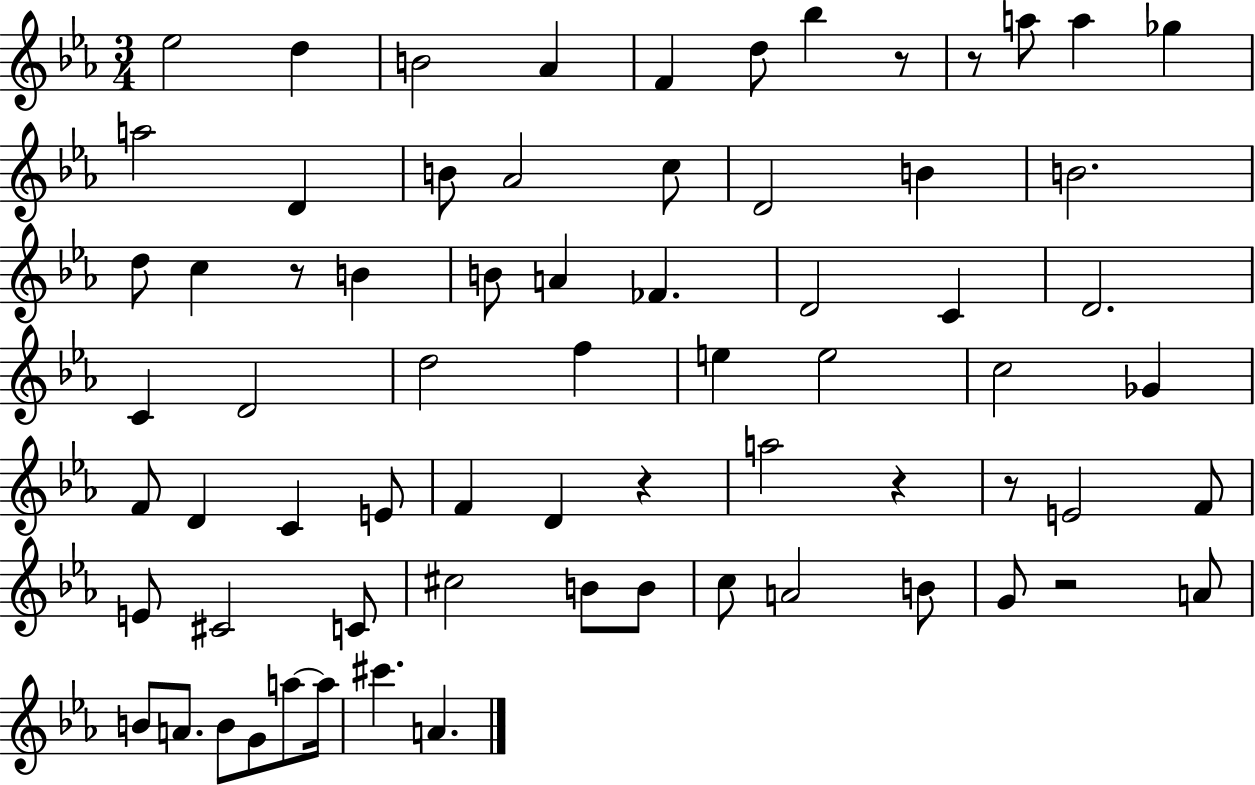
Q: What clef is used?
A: treble